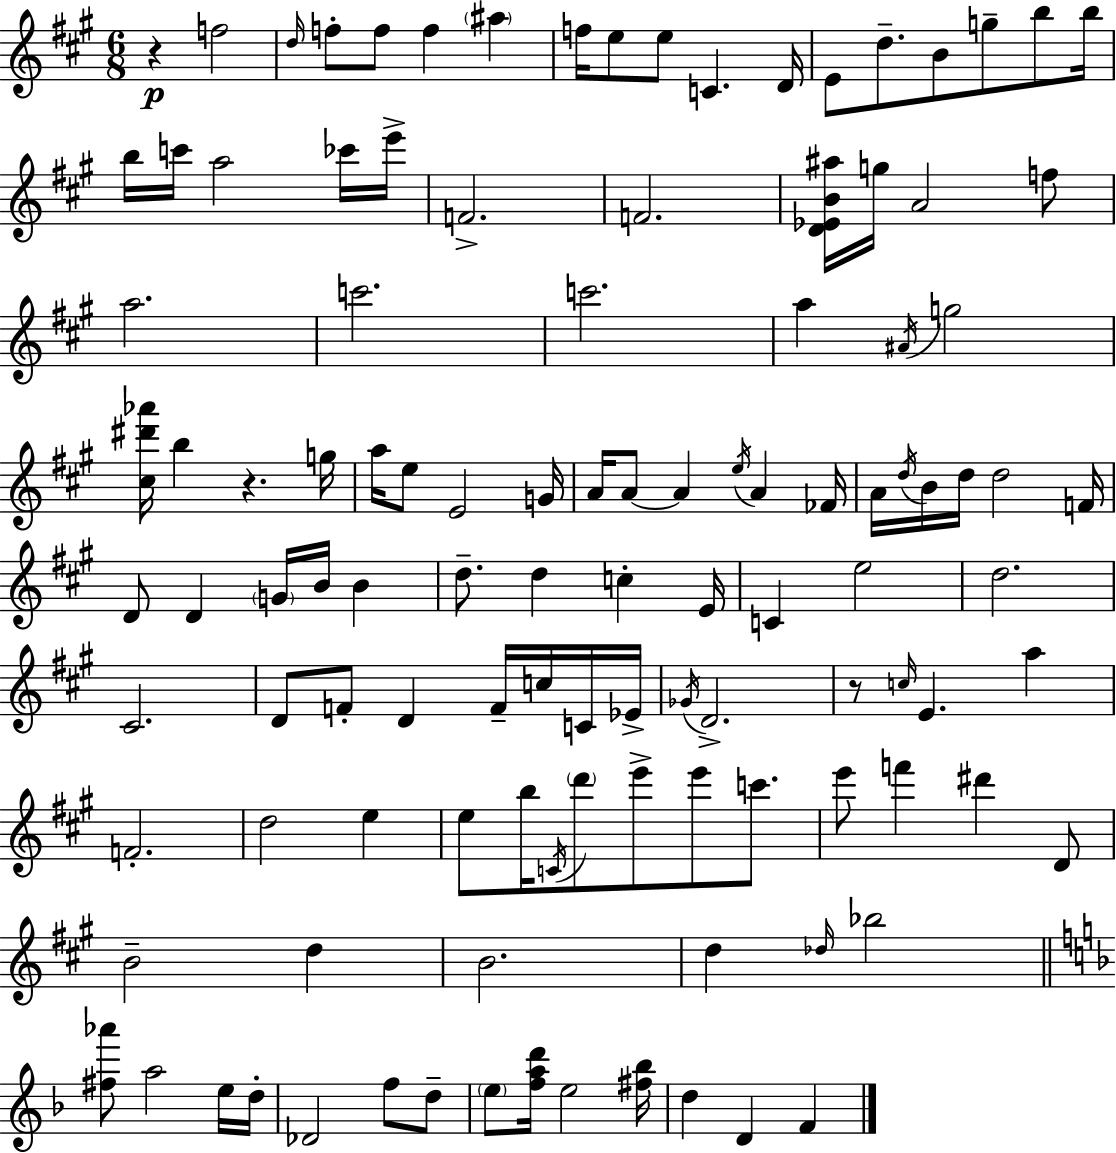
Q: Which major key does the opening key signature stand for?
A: A major